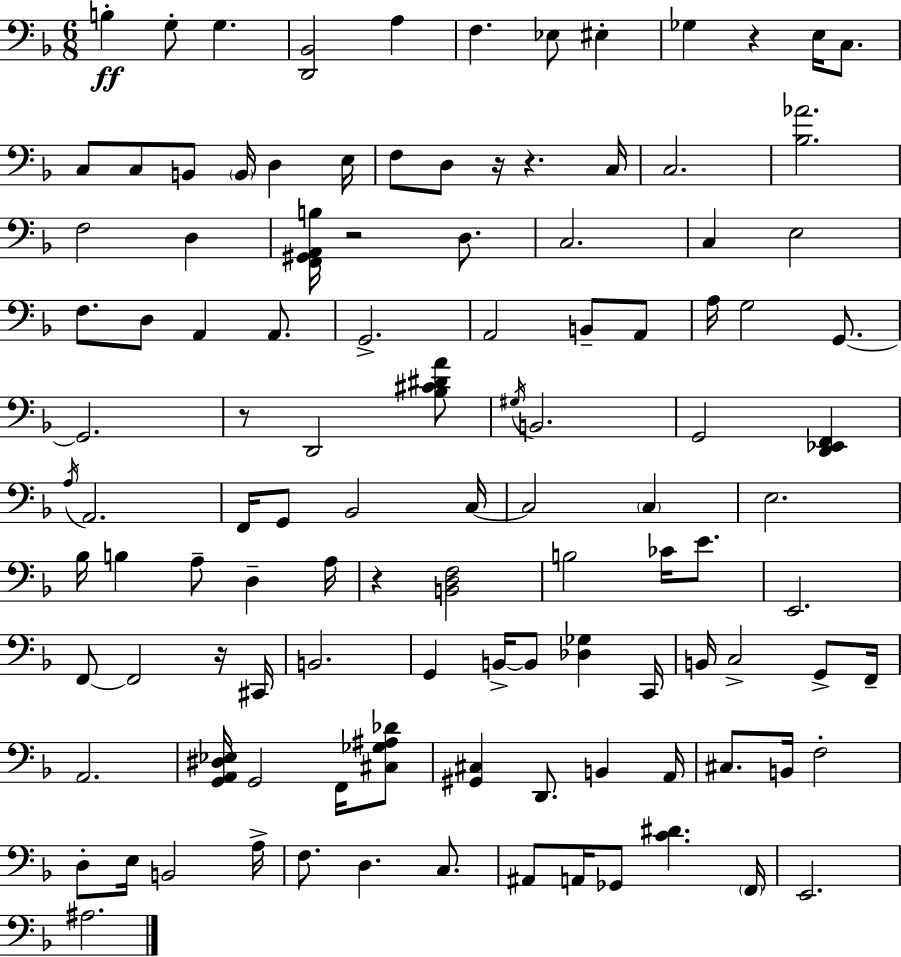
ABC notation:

X:1
T:
M:6/8
L:1/8
K:F clef=bass
!ff!.=B,2 .G, G,3 | [D,,B,,]4 A,2 | F,3 _E, .^E,2 | _G,2 z2 E,/2 C,3/2 |
C, C, =B,, =B,,/2 D,2 E,/2 | F, D, z/2 z3 C,/2 | C,6 | [B,_A]6 |
F,4 D,2 | [F,,^G,,A,,=B,]/2 z4 D,3/2 | C,6 | C,2 E,4 |
F,3/2 D, A,,2 A,,3/2 | !accent!G,,6 | A,,4 !tenuto!=B,, A,, | A,/2 G,4 G,,3/2- |
G,,6 | z D,,4 [B,^C^DA] | {/^G,/2} =B,,6 | G,,4 [D,,_E,,F,,]2 |
{/A,/2} A,,6 | F,,/2 G,, B,,4 C,/2- | C,4 C,2 | E,6 |
B,/2 =B,2 !tenuto!A, !tenuto!D,2 A,/2 | z2 [=B,,D,F,]4 | =B,4 _C/2 E3/2 | E,,6 |
F,,- F,,4 z/2 ^C,,/2 | =B,,6 | G,,2 !accent!=B,,/2- =B,, [_D,_G,]2 C,,/2 | =B,,/2 !accent!C,4 !accent!G,, !tenuto!F,,/2 |
A,,6 | [G,,A,,^D,_E,]/2 G,,4 F,,/2 [^C,_G,^A,_D] | [^G,,^C,]2 D,,3/2 =B,,2 A,,/2 | ^C,3/2 =B,,/2 .F,4 |
.D, E,/2 =B,,4 !accent!A,/2 | F,3/2 D,3 C,3/2 | ^A,, =A,,/2 _G,, [C^D]3 F,,/2 | E,,6 |
^A,6 |]